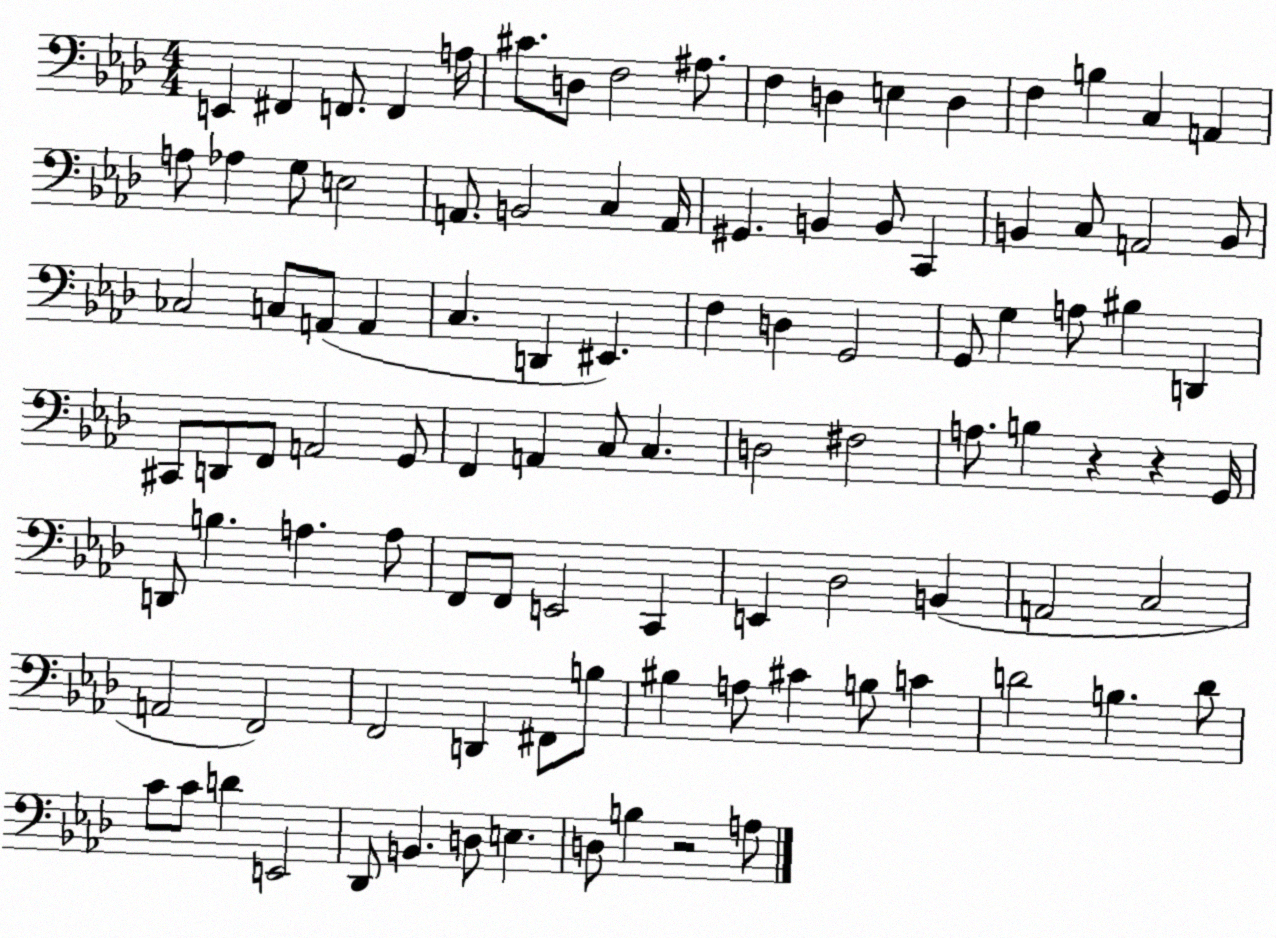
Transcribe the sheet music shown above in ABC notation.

X:1
T:
M:4/4
L:1/8
K:Ab clef=bass
=E,,2 ^F,,2 =F,,3/2 =F,,2 =A,/2 | ^C3/2 =D, F,4 ^A,3/2 | F,2 =D,2 =E,2 =D,2 | F,2 =B,2 C,2 =A,,2 |
=A, _A,2 G, =E,4 | =A,,3/2 =B,,4 C,2 =A,,/2 | ^G,,3 =B,,2 =B,, C,,2 | =B,,2 C, =A,,4 =B,, |
_C,4 =C, (=A,, =A,,2 | C,3 =D,,2 ^E,,3) | F,2 =D,2 G,,4 | G,, G,2 =A, ^B,2 =D,,2 |
^C,, =D,, F,, =A,,4 G,, | F,,2 =A,,2 C, C,3 | =D,4 ^F,4 | =A,3/2 =B,2 z2 z2 G,,/2 |
=D,, =B,3 =A,3 =A, | F,, F,, =E,,4 C,,2 | =E,,2 D,4 (=B,,2 | =A,,4 C,4 |
=A,,4 F,,4) | F,,4 =D,,2 ^F,, =B, | ^B,2 =A, ^C2 =B, =C2 | =D4 =B,3 =D |
C C =D2 =E,,4 | D,, =B,,3 =D, =E,3 | =D, =B,2 z4 =A, |]